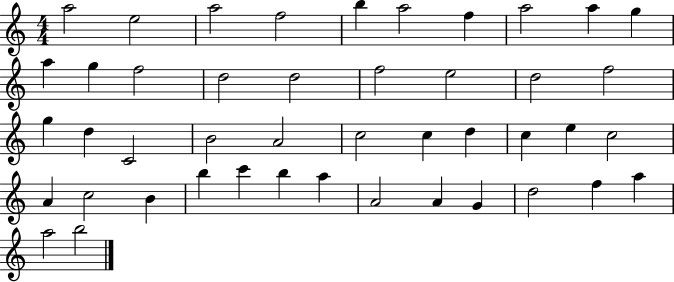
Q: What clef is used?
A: treble